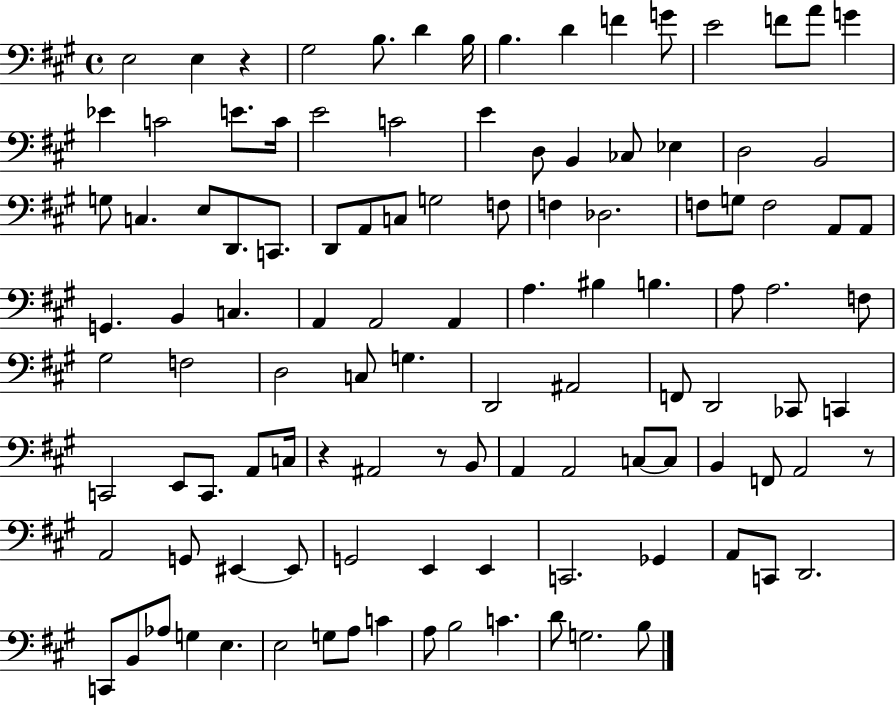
E3/h E3/q R/q G#3/h B3/e. D4/q B3/s B3/q. D4/q F4/q G4/e E4/h F4/e A4/e G4/q Eb4/q C4/h E4/e. C4/s E4/h C4/h E4/q D3/e B2/q Cb3/e Eb3/q D3/h B2/h G3/e C3/q. E3/e D2/e. C2/e. D2/e A2/e C3/e G3/h F3/e F3/q Db3/h. F3/e G3/e F3/h A2/e A2/e G2/q. B2/q C3/q. A2/q A2/h A2/q A3/q. B#3/q B3/q. A3/e A3/h. F3/e G#3/h F3/h D3/h C3/e G3/q. D2/h A#2/h F2/e D2/h Cb2/e C2/q C2/h E2/e C2/e. A2/e C3/s R/q A#2/h R/e B2/e A2/q A2/h C3/e C3/e B2/q F2/e A2/h R/e A2/h G2/e E#2/q E#2/e G2/h E2/q E2/q C2/h. Gb2/q A2/e C2/e D2/h. C2/e B2/e Ab3/e G3/q E3/q. E3/h G3/e A3/e C4/q A3/e B3/h C4/q. D4/e G3/h. B3/e